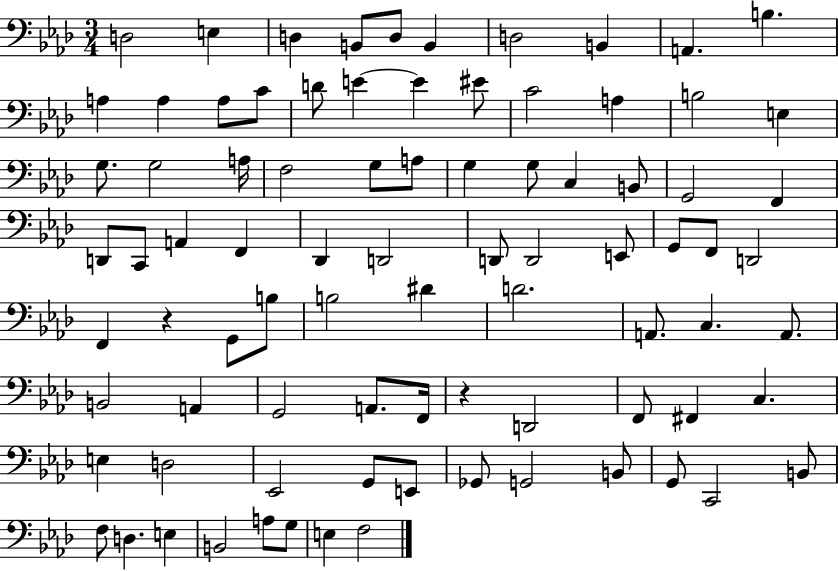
{
  \clef bass
  \numericTimeSignature
  \time 3/4
  \key aes \major
  d2 e4 | d4 b,8 d8 b,4 | d2 b,4 | a,4. b4. | \break a4 a4 a8 c'8 | d'8 e'4~ e'4 eis'8 | c'2 a4 | b2 e4 | \break g8. g2 a16 | f2 g8 a8 | g4 g8 c4 b,8 | g,2 f,4 | \break d,8 c,8 a,4 f,4 | des,4 d,2 | d,8 d,2 e,8 | g,8 f,8 d,2 | \break f,4 r4 g,8 b8 | b2 dis'4 | d'2. | a,8. c4. a,8. | \break b,2 a,4 | g,2 a,8. f,16 | r4 d,2 | f,8 fis,4 c4. | \break e4 d2 | ees,2 g,8 e,8 | ges,8 g,2 b,8 | g,8 c,2 b,8 | \break f8 d4. e4 | b,2 a8 g8 | e4 f2 | \bar "|."
}